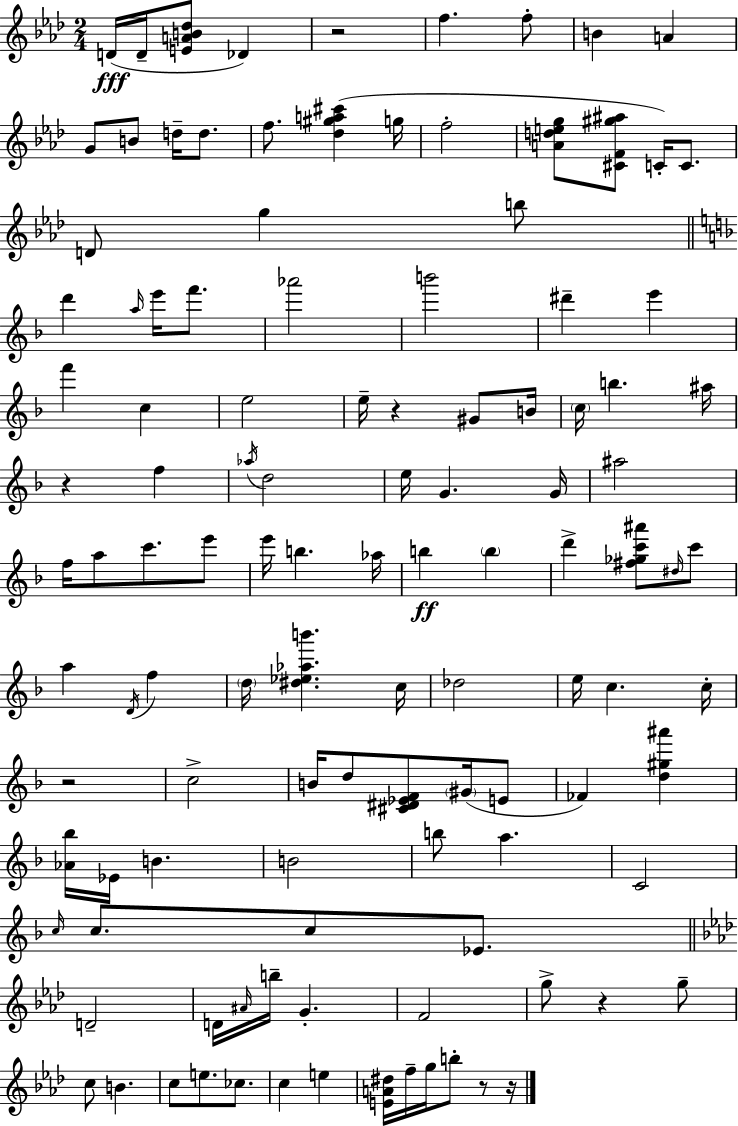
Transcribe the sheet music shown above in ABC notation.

X:1
T:
M:2/4
L:1/8
K:Ab
(!fff!=D/2 !tenuto!=D/2 [=E=A=B_d] _D2) | z4 | f3 .f | =B2 =A2 |
G =B !tenuto!=d/2 =d3/2 | f3/2 ([d^g=a^c']2 =g/2 | .f4 | [=A=d=eg] [^CF^g^a] .=C/2) =C3/2 |
=D g2 =b ||
K:F
d'2 {a/2} e'/2 f'3/2 | _a'4 | =b'4 | !tenuto!^d'2 e'2 |
f'2 c2 | e4 | !tenuto!e/2 z2 ^G =B/2 | c/2 =b3 ^a/2 |
z2 f2 | {/_a/2} d4 | e/2 G3 G/2 | ^a4 |
f/2 a c'3/2 e' | e'/2 =b3 _a/2 | !ff!=b2 =b2 | !accent!d'2 [^f_gc'^a'] {^d/2} c' |
a2 {/D/2} f2 | d/2 [^d_e_a=b']3 c/2 | _d4 | e/2 c3 .c/2 |
z4 | !accent!c4 | =B/2 d [^C^D_EF] (^G/2 =E | _F2) [d^g^a']2 |
[_Ab]/2 _E/2 =B3 | =B4 | =b a3 | C4 |
{c/2} c3/2 c _E3/2 ||
K:Fm
!tenuto!=D4 | =D/2 {^A/2} !tenuto!=b/2 .G3 | F4 | !accent!g z2 !tenuto!g |
c =B3 | c =e3/2 _c3/2 | c2 =e2 | [=E=A^d]/2 !tenuto!f/2 g/2 .=b z z/2 |]